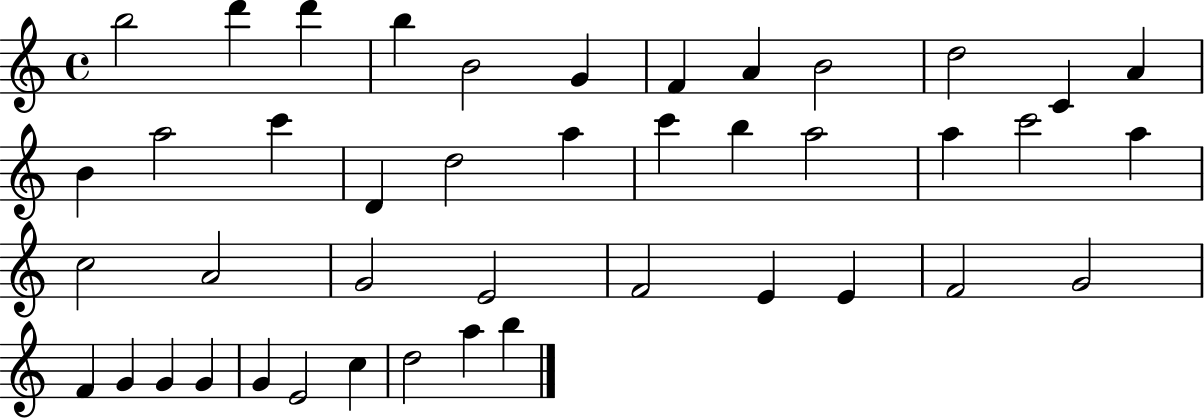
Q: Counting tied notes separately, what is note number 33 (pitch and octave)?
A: G4